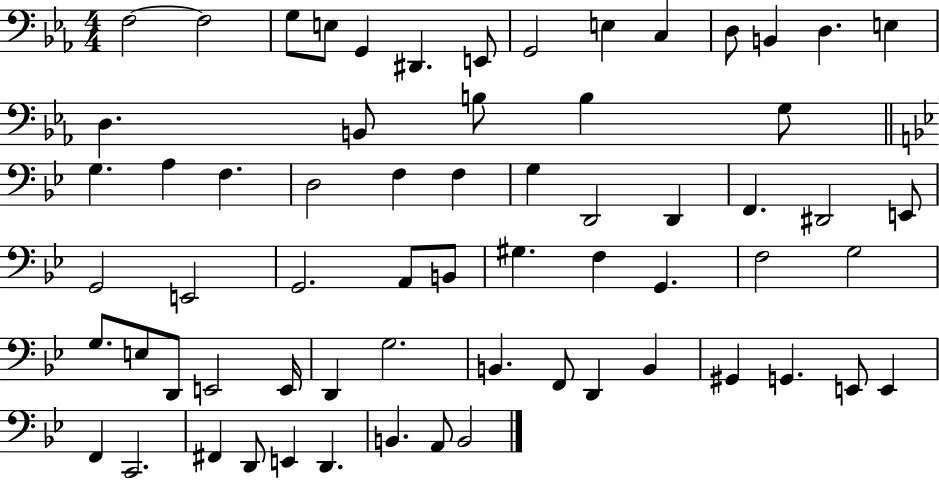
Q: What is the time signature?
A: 4/4